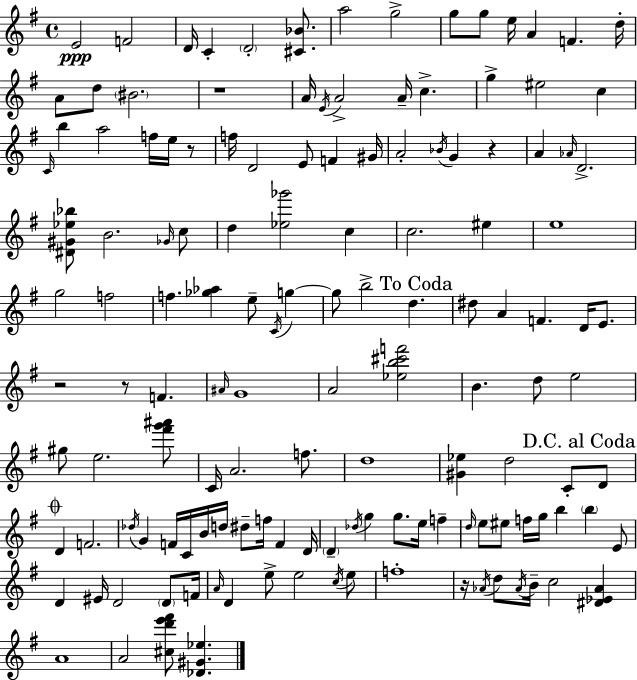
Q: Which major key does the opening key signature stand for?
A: G major